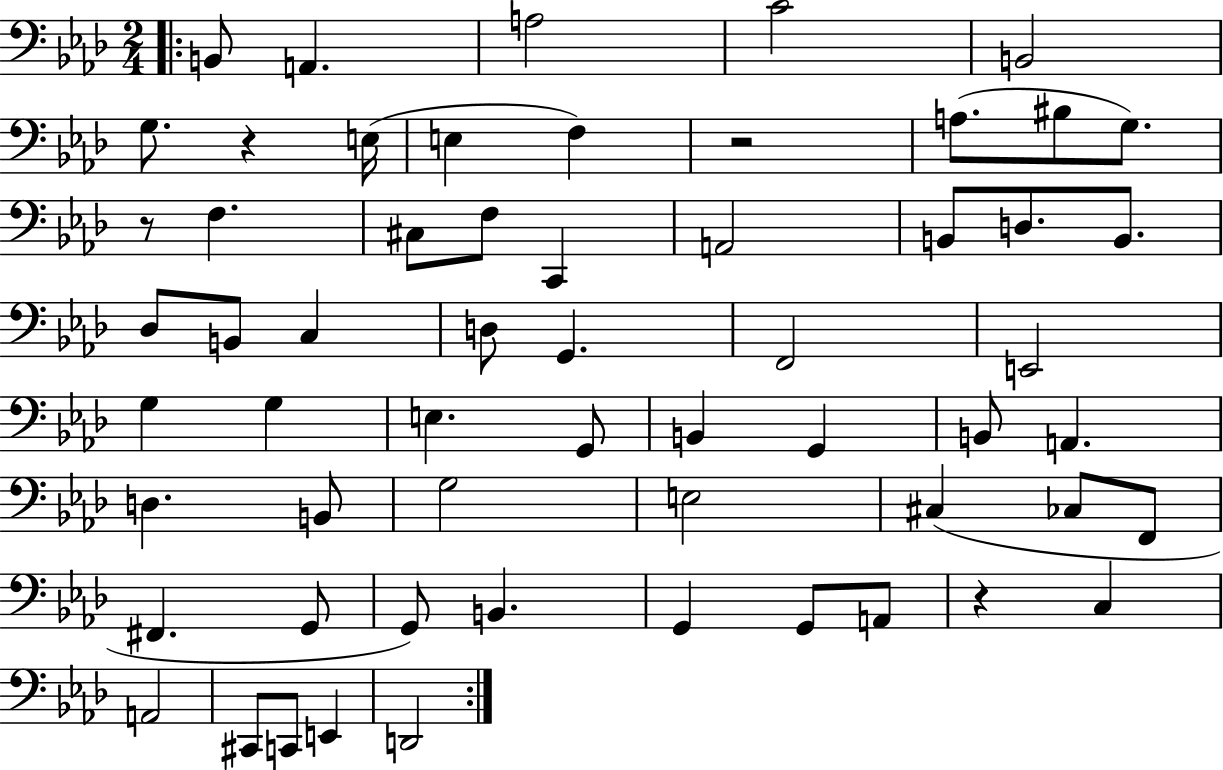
{
  \clef bass
  \numericTimeSignature
  \time 2/4
  \key aes \major
  \repeat volta 2 { \bar ".|:" b,8 a,4. | a2 | c'2 | b,2 | \break g8. r4 e16( | e4 f4) | r2 | a8.( bis8 g8.) | \break r8 f4. | cis8 f8 c,4 | a,2 | b,8 d8. b,8. | \break des8 b,8 c4 | d8 g,4. | f,2 | e,2 | \break g4 g4 | e4. g,8 | b,4 g,4 | b,8 a,4. | \break d4. b,8 | g2 | e2 | cis4( ces8 f,8 | \break fis,4. g,8 | g,8) b,4. | g,4 g,8 a,8 | r4 c4 | \break a,2 | cis,8 c,8 e,4 | d,2 | }
}